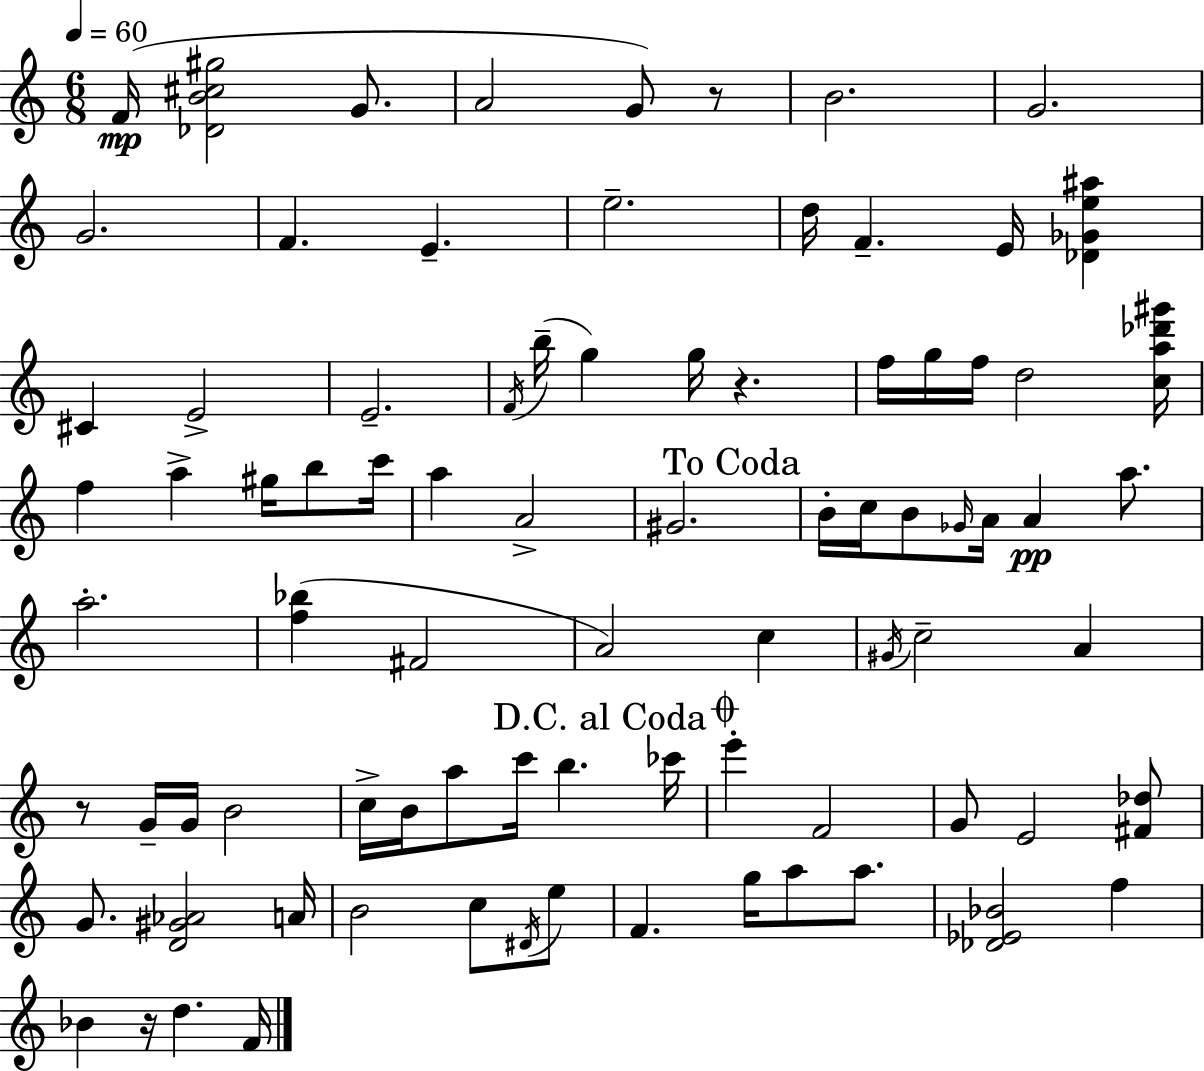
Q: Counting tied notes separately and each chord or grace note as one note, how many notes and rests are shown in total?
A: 84